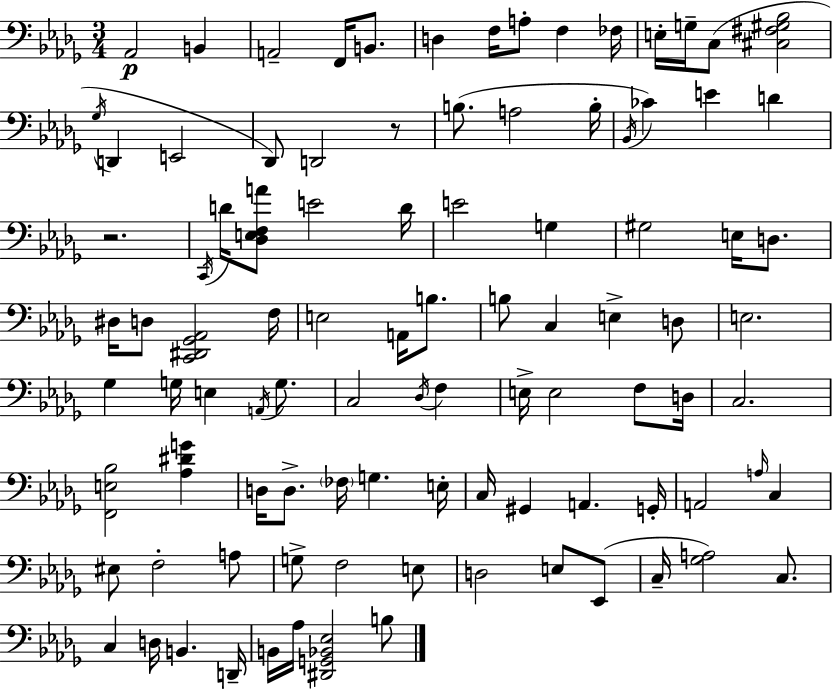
Ab2/h B2/q A2/h F2/s B2/e. D3/q F3/s A3/e F3/q Fb3/s E3/s G3/s C3/e [C#3,F#3,G#3,Bb3]/h {Gb3/s} D2/q E2/h Db2/e D2/h R/e B3/e. A3/h B3/s {Bb2/s} Cb4/q E4/q D4/q R/h. {C2/s} D4/s [Db3,E3,F3,A4]/e E4/h D4/s E4/h G3/q G#3/h E3/s D3/e. D#3/s D3/e [C2,D#2,Gb2,Ab2]/h F3/s E3/h A2/s B3/e. B3/e C3/q E3/q D3/e E3/h. Gb3/q G3/s E3/q {A2/s} G3/e. C3/h {Db3/s} F3/q E3/s E3/h F3/e D3/s C3/h. [F2,E3,Bb3]/h [Ab3,D#4,G4]/q D3/s D3/e. Fb3/s G3/q. E3/s C3/s G#2/q A2/q. G2/s A2/h {A3/s} C3/q E#3/e F3/h A3/e G3/e F3/h E3/e D3/h E3/e Eb2/e C3/s [Gb3,A3]/h C3/e. C3/q D3/s B2/q. D2/s B2/s Ab3/s [D#2,G2,Bb2,Eb3]/h B3/e